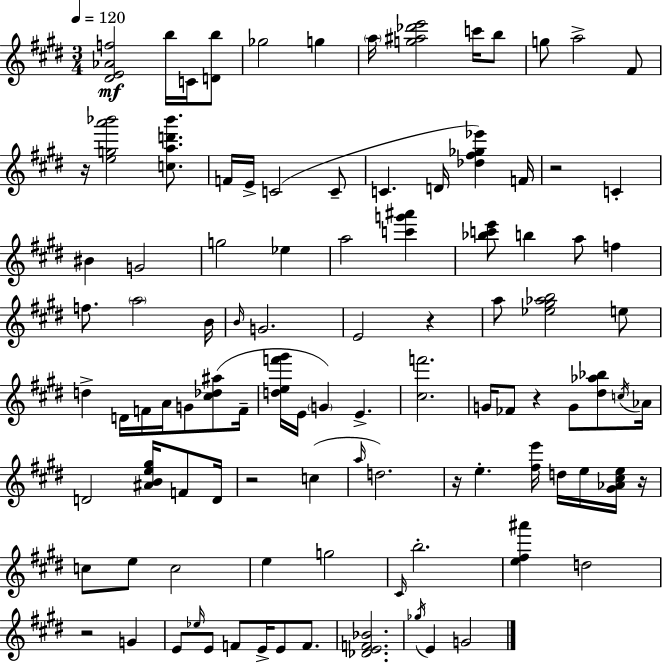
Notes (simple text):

[D#4,E4,Ab4,F5]/h B5/s C4/s [D4,B5]/e Gb5/h G5/q A5/s [G5,A#5,Db6,E6]/h C6/s B5/e G5/e A5/h F#4/e R/s [E5,G5,A6,Bb6]/h [C5,A5,D6,Bb6]/e. F4/s E4/s C4/h C4/e C4/q. D4/s [Db5,F#5,Gb5,Eb6]/q F4/s R/h C4/q B#4/q G4/h G5/h Eb5/q A5/h [C6,G6,A#6]/q [Bb5,C6,E6]/e B5/q A5/e F5/q F5/e. A5/h B4/s {B4/s} G4/h. E4/h R/q A5/e [Eb5,G#5,Ab5,B5]/h E5/e D5/q D4/s F4/s A4/s G4/e [C#5,Db5,A#5]/e F4/s [D5,E5,F6,G#6]/s E4/s G4/q E4/q. [C#5,F6]/h. G4/s Fb4/e R/q G4/e [D#5,Ab5,Bb5]/e {C5/s} Ab4/s D4/h [A#4,B4,E5,G#5]/s F4/e D4/s R/h C5/q {A5/s} D5/h. R/s E5/q. [F#5,E6]/s D5/s E5/s [G#4,Ab4,C#5,E5]/s R/s C5/e E5/e C5/h E5/q G5/h {C#4/s} B5/h. [E5,F#5,A#6]/q D5/h R/h G4/q E4/e {Eb5/s} E4/e F4/e E4/s E4/e F4/e. [Db4,E4,F4,Bb4]/h. {Gb5/s} E4/q G4/h